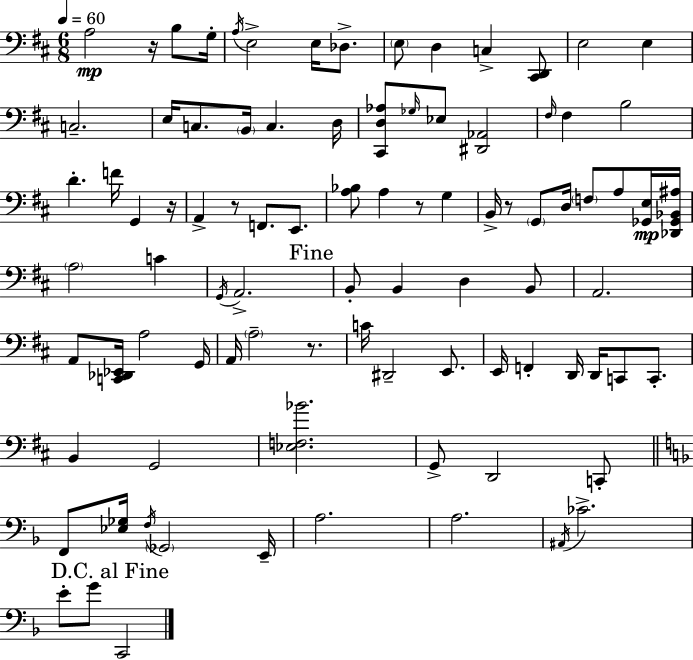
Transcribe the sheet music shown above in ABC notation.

X:1
T:
M:6/8
L:1/8
Q:1/4=60
K:D clef=bass
!mp!A,4 z/2 B, .G,/2 | {/A,/2} !accent!E,4 E,/2 !accent!_D,3/2 | E, D,2 !accent!=C,2 [^C,,D,,] | E,4 E,2 |
!tenuto!=C,6 | E,/2 =C,3/2 B,,/2 =C,3 D,/2 | [C,,D,_A,] {_G,/2} _E, [^D,,_A,,]4 | {F,/2} F,2 B,4 |
.D3 =F/2 G,,2 z/2 | !accent!A,,2 z =F,,3/2 E,,3/2 | [A,_B,] A,2 z G,2 | !accent!B,,/2 z G,, D,/2 =F, A, !mp![_G,,E,]/2 [_D,,_G,,_B,,^A,]/2 |
A,4 =C2 | {/G,,/2} !accent!A,,6 "^Fine"| .B,, B,,2 D,2 B,, | A,,6 |
A,, [=C,,_D,,_E,,]/2 A,4 G,,/2 | A,,/2 !tenuto!A,4 z3/2 | =C/2 !tenuto!^D,,4 E,,3/2 | E,,/2 .=F,,2 D,,/2 D,,/2 =C,, .=C,,3/2 |
B,,2 G,,4 | [_E,=F,_B]6 | !accent!G,, D,,4 .=C,, ||
K:F clef=bass
F,, [_E,_G,]/2 {/F,/2} _G,,4 !tenuto!=E,,/2 | A,6 | A,6 | {/^A,,/2} !accent!_C6 |
.E G C,,4 "^D.C. al Fine"|]